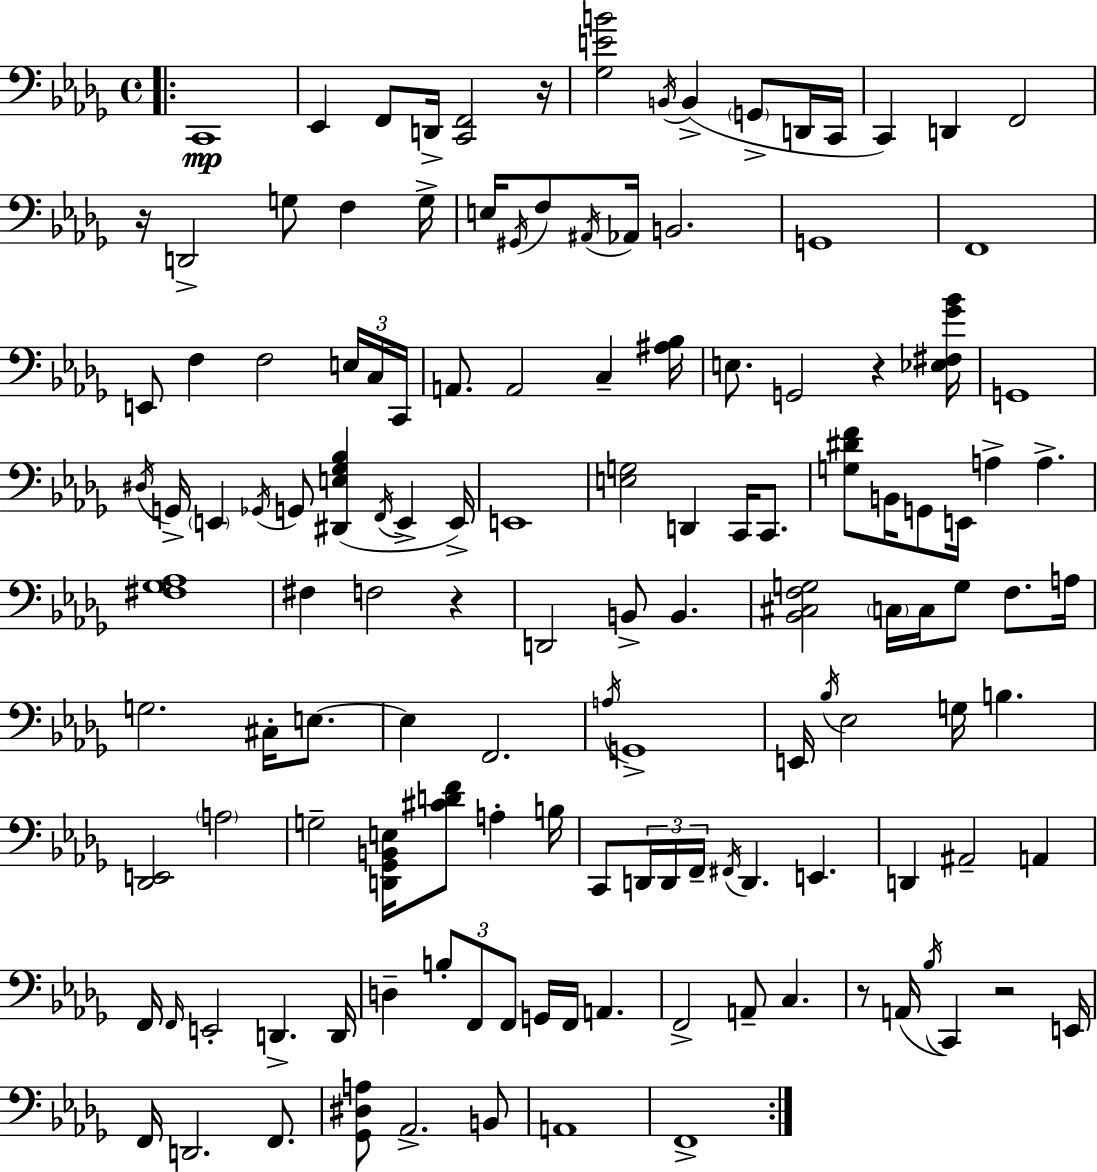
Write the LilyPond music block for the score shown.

{
  \clef bass
  \time 4/4
  \defaultTimeSignature
  \key bes \minor
  \repeat volta 2 { \bar ".|:" c,1\mp | ees,4 f,8 d,16-> <c, f,>2 r16 | <ges e' b'>2 \acciaccatura { b,16 } b,4->( \parenthesize g,8-> d,16 c,16 | c,4) d,4 f,2 | \break r16 d,2-> g8 f4 g16-> | e16 \acciaccatura { gis,16 } f8 \acciaccatura { ais,16 } aes,16 b,2. | g,1 | f,1 | \break e,8 f4 f2 \tuplet 3/2 { e16 c16 c,16 } | a,8. a,2 c4-- <ais bes>16 | e8. g,2 r4 <ees fis ges' bes'>16 | g,1 | \break \acciaccatura { dis16 } g,16-> \parenthesize e,4 \acciaccatura { ges,16 } g,8 <dis, e ges bes>4( \acciaccatura { f,16 } e,4-> e,16->) | e,1 | <e g>2 d,4 c,16 c,8. | <g dis' f'>8 b,16 g,8 e,16 a4-> a4.-> | \break <fis ges aes>1 | fis4 f2 r4 | d,2 b,8-> b,4. | <bes, cis f g>2 \parenthesize c16 c16 g8 f8. a16 | \break g2. cis16-. e8.~ | e4 f,2. | \acciaccatura { a16 } g,1-> | e,16 \acciaccatura { bes16 } ees2 g16 b4. | \break <des, e,>2 \parenthesize a2 | g2-- <d, ges, b, e>16 <cis' d' f'>8 a4-. b16 | c,8 \tuplet 3/2 { d,16 d,16 f,16-- } \acciaccatura { fis,16 } d,4. e,4. | d,4 ais,2-- a,4 | \break f,16 \grace { f,16 } e,2-. d,4.-> d,16 | d4-- \tuplet 3/2 { b8-. f,8 f,8 } g,16 f,16 a,4. | f,2-> a,8-- c4. | r8 a,16( \acciaccatura { bes16 } c,4) r2 e,16 | \break f,16 d,2. f,8. | <ges, dis a>8 aes,2.-> b,8 | a,1 | f,1-> | \break }
}